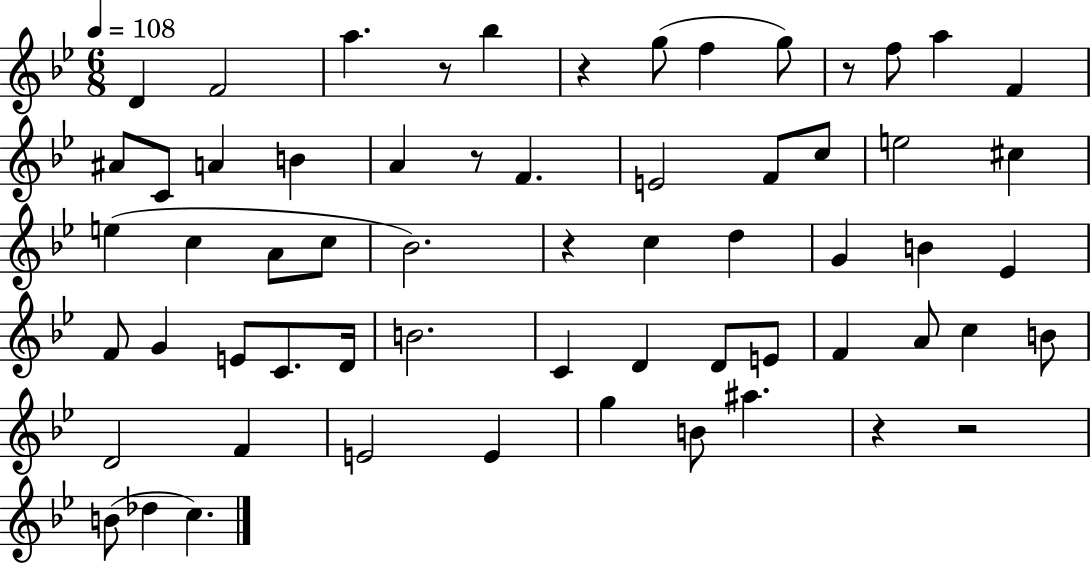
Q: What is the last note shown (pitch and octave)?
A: C5